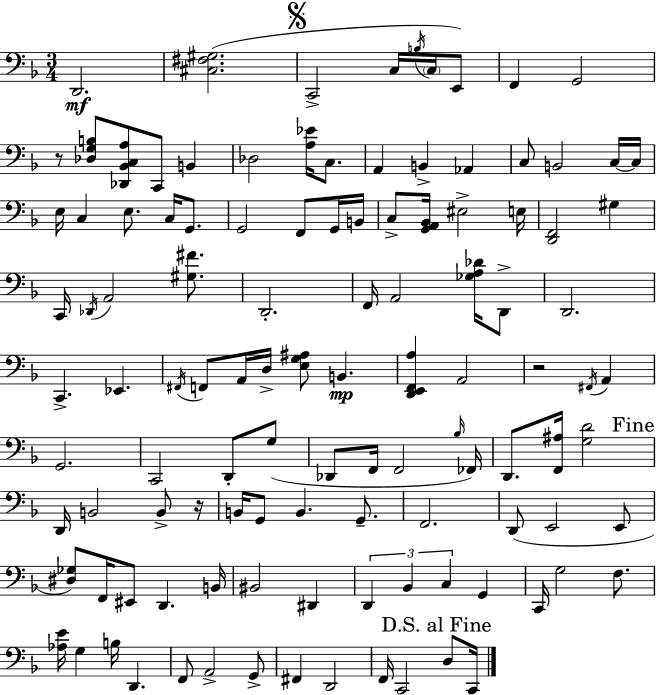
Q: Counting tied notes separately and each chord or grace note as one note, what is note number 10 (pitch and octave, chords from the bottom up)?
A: [Db3,G3,B3]